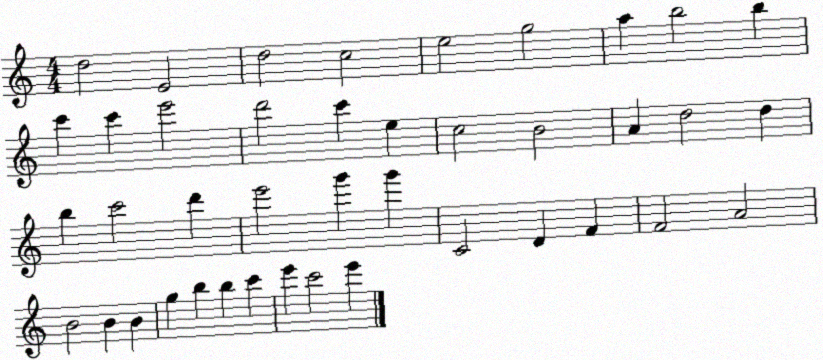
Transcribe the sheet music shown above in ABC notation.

X:1
T:
M:4/4
L:1/8
K:C
d4 E4 | d4 c4 | e4 g4 | a2 b4 b2 |
c'2 c'2 e'4 | d'4 c'2 e2 | c4 B4 | A2 d4 d2 |
b2 c'4 d'2 | e'4 g'2 g'2 | C4 D2 F2 | F4 A4 |
B4 B2 B2 | g2 b2 b2 c'2 | e'2 c'4 e'2 |]